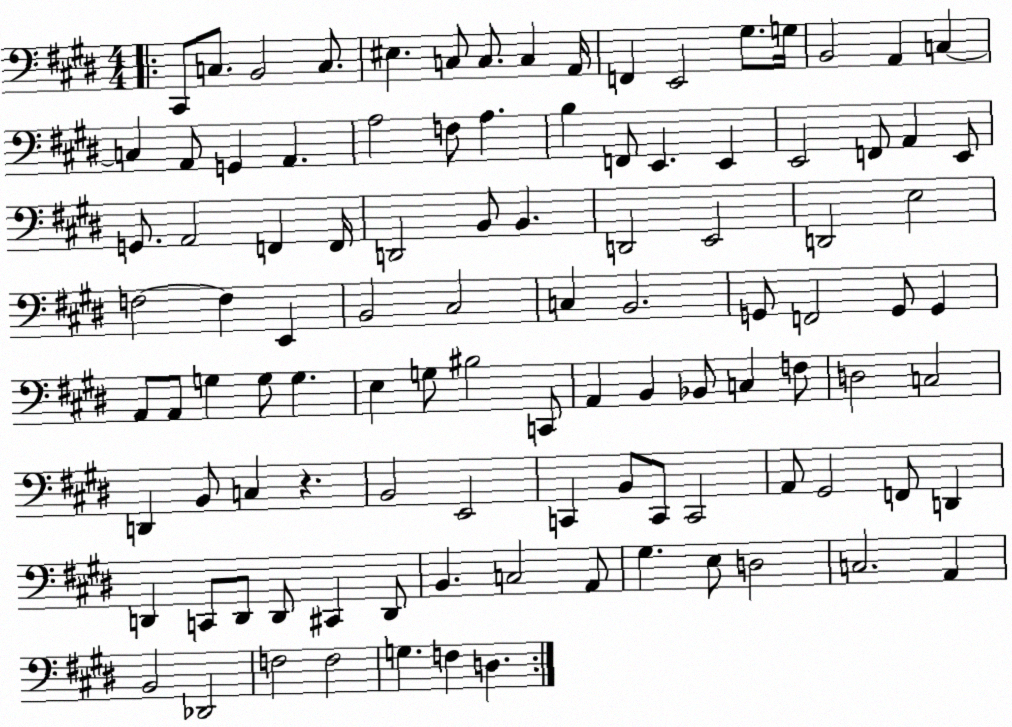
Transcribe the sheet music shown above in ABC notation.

X:1
T:
M:4/4
L:1/8
K:E clef=bass
|: C,, =C,3/2 B,,4 =C,3/2 | ^E,3 =C, =C,3/2 =C,2 A,,/2 | =F,,2 E,,4 G,3/2 =G,/2 | B,,4 A,,2 =C,2- |
=C,2 A,, =G,,2 A,,3 | A,4 =F, A,3 | B,2 =F,, E,,3 E,,2 | E,,4 =F,, A,,2 E,, |
=G,,3/2 A,,4 =F,,2 =F,,/2 | =D,,4 B,, B,,3 | =D,,4 E,,4 | =D,,4 E,4 |
=F,4- =F,2 E,,2 | B,,4 C,4 | =C,2 B,,6 | =G,, =F,,4 =G,, =G,,2 |
A,, A,, =G,2 =G, =G,3 | E,2 =G, ^B,4 =C,, | A,,2 B,,2 _B,, =C,2 =F, | =D,4 =C,4 |
=D,,2 B,, =C,2 z3 | B,,4 E,,4 | =C,,2 B,, =C,, =C,,4 | A,, G,,4 =F,, =D,,2 |
=D,,2 =C,, =D,, =D,, ^C,,2 =D,, | B,,3 =C,4 A,, | G,3 E, =D,4 | =C,6 A,,2 |
B,,4 _D,,4 | =F,4 =F,4 | =G,3 =F,2 =D,3 :|